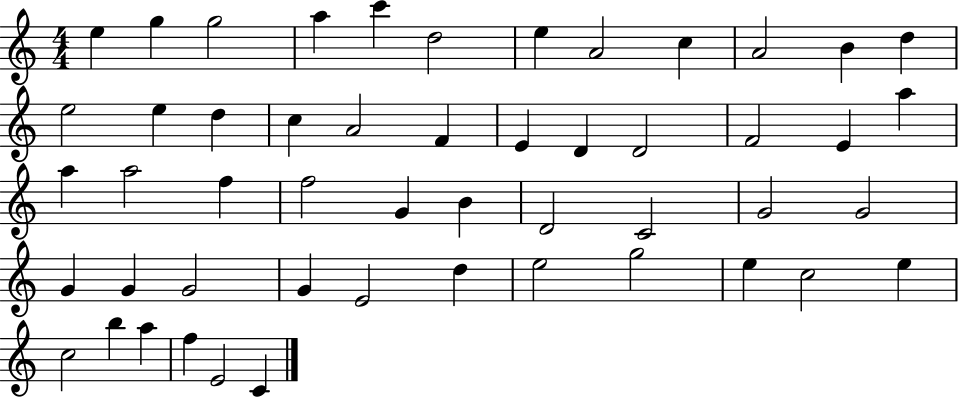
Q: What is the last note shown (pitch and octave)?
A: C4